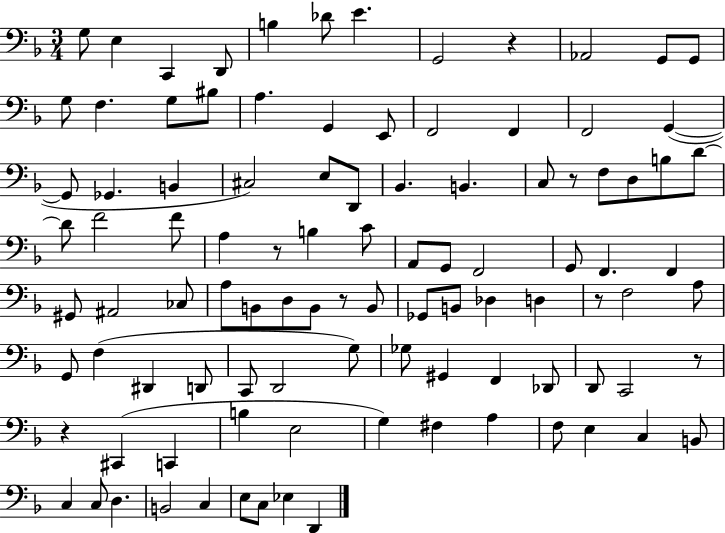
{
  \clef bass
  \numericTimeSignature
  \time 3/4
  \key f \major
  g8 e4 c,4 d,8 | b4 des'8 e'4. | g,2 r4 | aes,2 g,8 g,8 | \break g8 f4. g8 bis8 | a4. g,4 e,8 | f,2 f,4 | f,2 g,4~( | \break g,8 ges,4. b,4 | cis2) e8 d,8 | bes,4. b,4. | c8 r8 f8 d8 b8 d'8~ | \break d'8 f'2 f'8 | a4 r8 b4 c'8 | a,8 g,8 f,2 | g,8 f,4. f,4 | \break gis,8 ais,2 ces8 | a8 b,8 d8 b,8 r8 b,8 | ges,8 b,8 des4 d4 | r8 f2 a8 | \break g,8 f4( dis,4 d,8 | c,8 d,2 g8) | ges8 gis,4 f,4 des,8 | d,8 c,2 r8 | \break r4 cis,4( c,4 | b4 e2 | g4) fis4 a4 | f8 e4 c4 b,8 | \break c4 c8 d4. | b,2 c4 | e8 c8 ees4 d,4 | \bar "|."
}